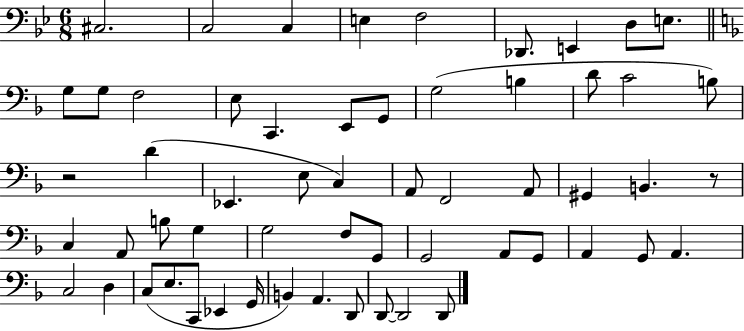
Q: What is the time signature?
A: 6/8